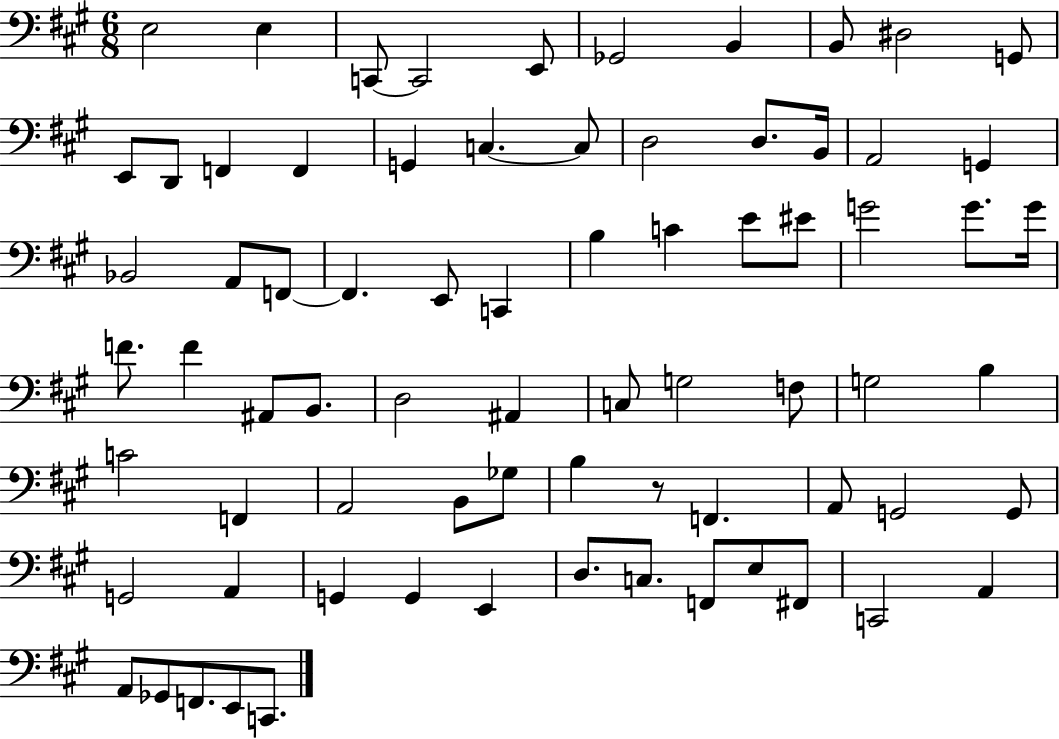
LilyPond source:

{
  \clef bass
  \numericTimeSignature
  \time 6/8
  \key a \major
  e2 e4 | c,8~ c,2 e,8 | ges,2 b,4 | b,8 dis2 g,8 | \break e,8 d,8 f,4 f,4 | g,4 c4.~ c8 | d2 d8. b,16 | a,2 g,4 | \break bes,2 a,8 f,8~ | f,4. e,8 c,4 | b4 c'4 e'8 eis'8 | g'2 g'8. g'16 | \break f'8. f'4 ais,8 b,8. | d2 ais,4 | c8 g2 f8 | g2 b4 | \break c'2 f,4 | a,2 b,8 ges8 | b4 r8 f,4. | a,8 g,2 g,8 | \break g,2 a,4 | g,4 g,4 e,4 | d8. c8. f,8 e8 fis,8 | c,2 a,4 | \break a,8 ges,8 f,8. e,8 c,8. | \bar "|."
}